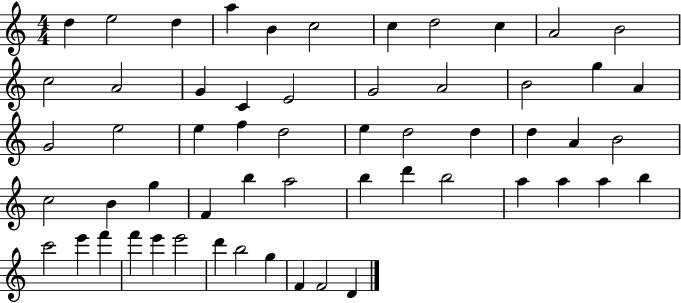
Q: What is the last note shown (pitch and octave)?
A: D4